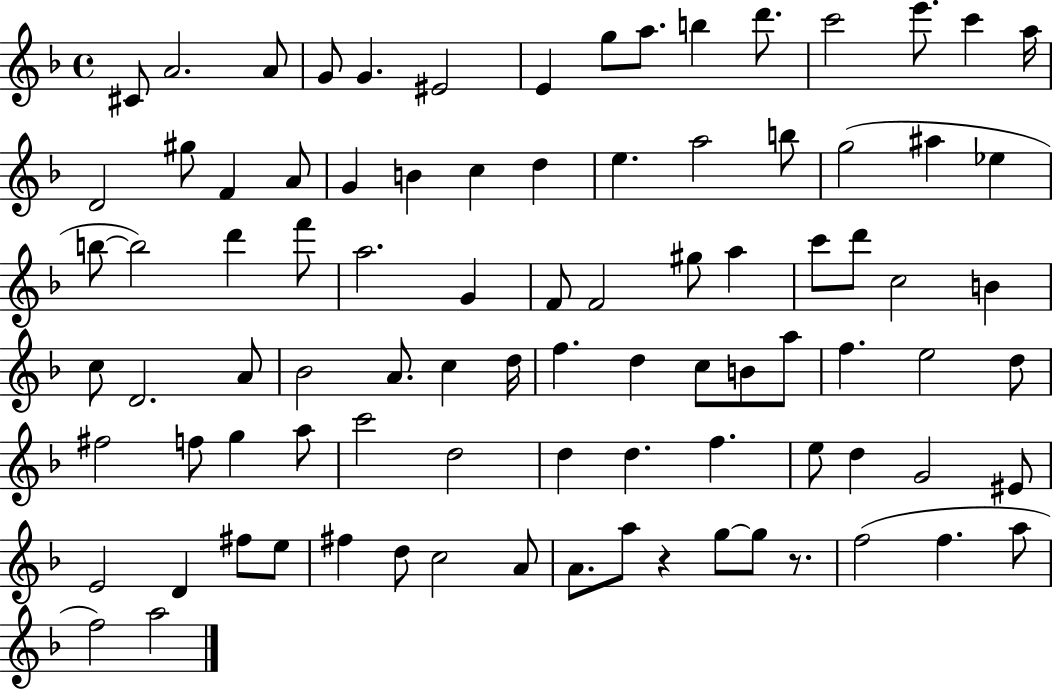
C#4/e A4/h. A4/e G4/e G4/q. E#4/h E4/q G5/e A5/e. B5/q D6/e. C6/h E6/e. C6/q A5/s D4/h G#5/e F4/q A4/e G4/q B4/q C5/q D5/q E5/q. A5/h B5/e G5/h A#5/q Eb5/q B5/e B5/h D6/q F6/e A5/h. G4/q F4/e F4/h G#5/e A5/q C6/e D6/e C5/h B4/q C5/e D4/h. A4/e Bb4/h A4/e. C5/q D5/s F5/q. D5/q C5/e B4/e A5/e F5/q. E5/h D5/e F#5/h F5/e G5/q A5/e C6/h D5/h D5/q D5/q. F5/q. E5/e D5/q G4/h E#4/e E4/h D4/q F#5/e E5/e F#5/q D5/e C5/h A4/e A4/e. A5/e R/q G5/e G5/e R/e. F5/h F5/q. A5/e F5/h A5/h